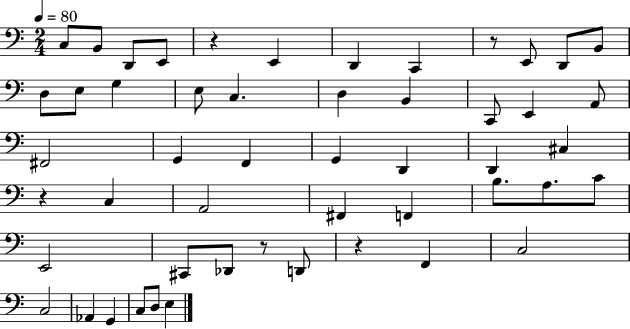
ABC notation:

X:1
T:
M:2/4
L:1/8
Q:1/4=80
K:C clef=bass
C, B,, D,, E,, | z2 E,,2 | D,,2 C,,2 | z E,, D,, B,, |
D, E, G,2 | E, C,3 | D,2 B,,2 | C,, E,,2 A,, |
^F,,4 | G,,2 F,,2 | G,,2 D,,2 | D,,2 ^C,2 |
z2 C,2 | A,,4 | ^F,,2 =F,,2 | B,3/2 A,3/2 C |
E,,4 | ^C,, _D,, z =D,, | z2 F,,2 | C,4 |
C,4 | _A,,2 G,,2 | C, D, E,2 |]